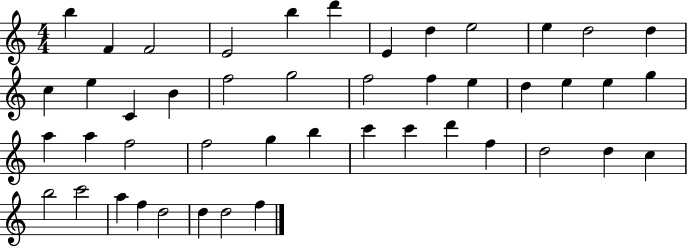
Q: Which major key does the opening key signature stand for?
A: C major